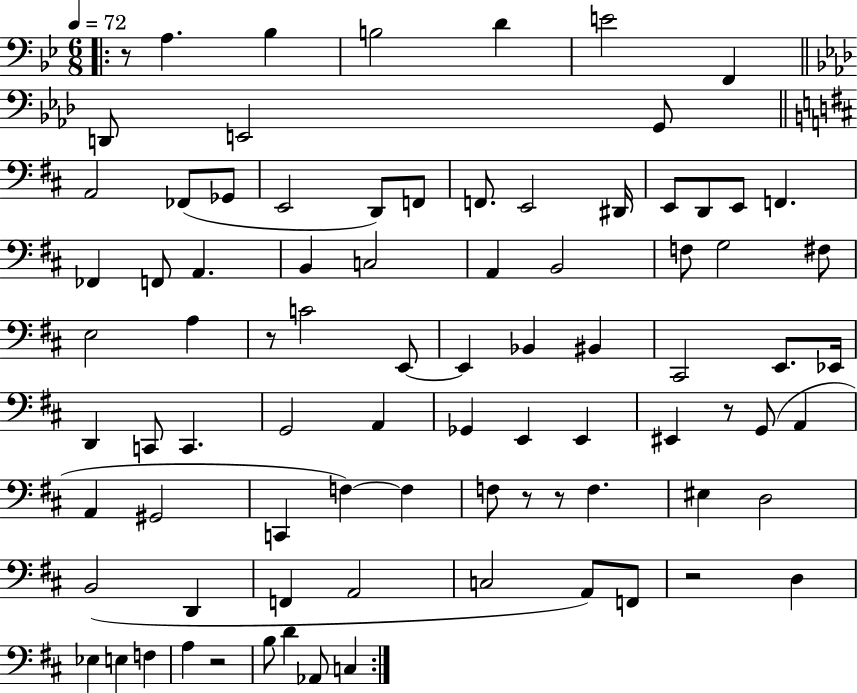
R/e A3/q. Bb3/q B3/h D4/q E4/h F2/q D2/e E2/h G2/e A2/h Fb2/e Gb2/e E2/h D2/e F2/e F2/e. E2/h D#2/s E2/e D2/e E2/e F2/q. Fb2/q F2/e A2/q. B2/q C3/h A2/q B2/h F3/e G3/h F#3/e E3/h A3/q R/e C4/h E2/e E2/q Bb2/q B#2/q C#2/h E2/e. Eb2/s D2/q C2/e C2/q. G2/h A2/q Gb2/q E2/q E2/q E#2/q R/e G2/e A2/q A2/q G#2/h C2/q F3/q F3/q F3/e R/e R/e F3/q. E#3/q D3/h B2/h D2/q F2/q A2/h C3/h A2/e F2/e R/h D3/q Eb3/q E3/q F3/q A3/q R/h B3/e D4/q Ab2/e C3/q